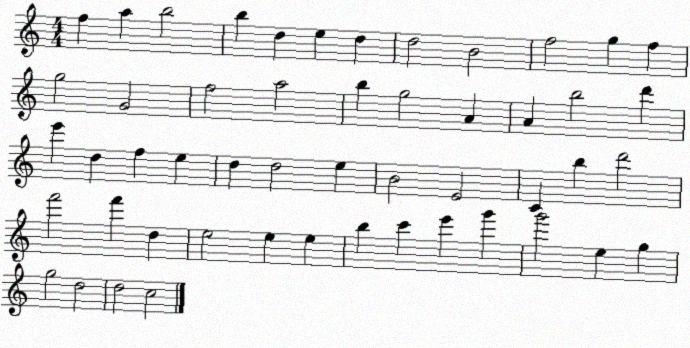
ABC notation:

X:1
T:
M:4/4
L:1/8
K:C
f2 a2 b4 | b2 d2 e2 d2 | d4 B4 | f4 g2 f2 |
g4 G4 | f4 a4 | b2 g4 A2 | A2 b4 d'2 |
e'2 d2 f2 e2 | d2 d4 e2 | B4 E4 | C2 b2 d'4 |
f'4 f'2 d2 | e4 e2 e2 | b2 c'2 e'2 g'2 | g'4 e2 g2 |
g4 d4 | d4 c4 |]